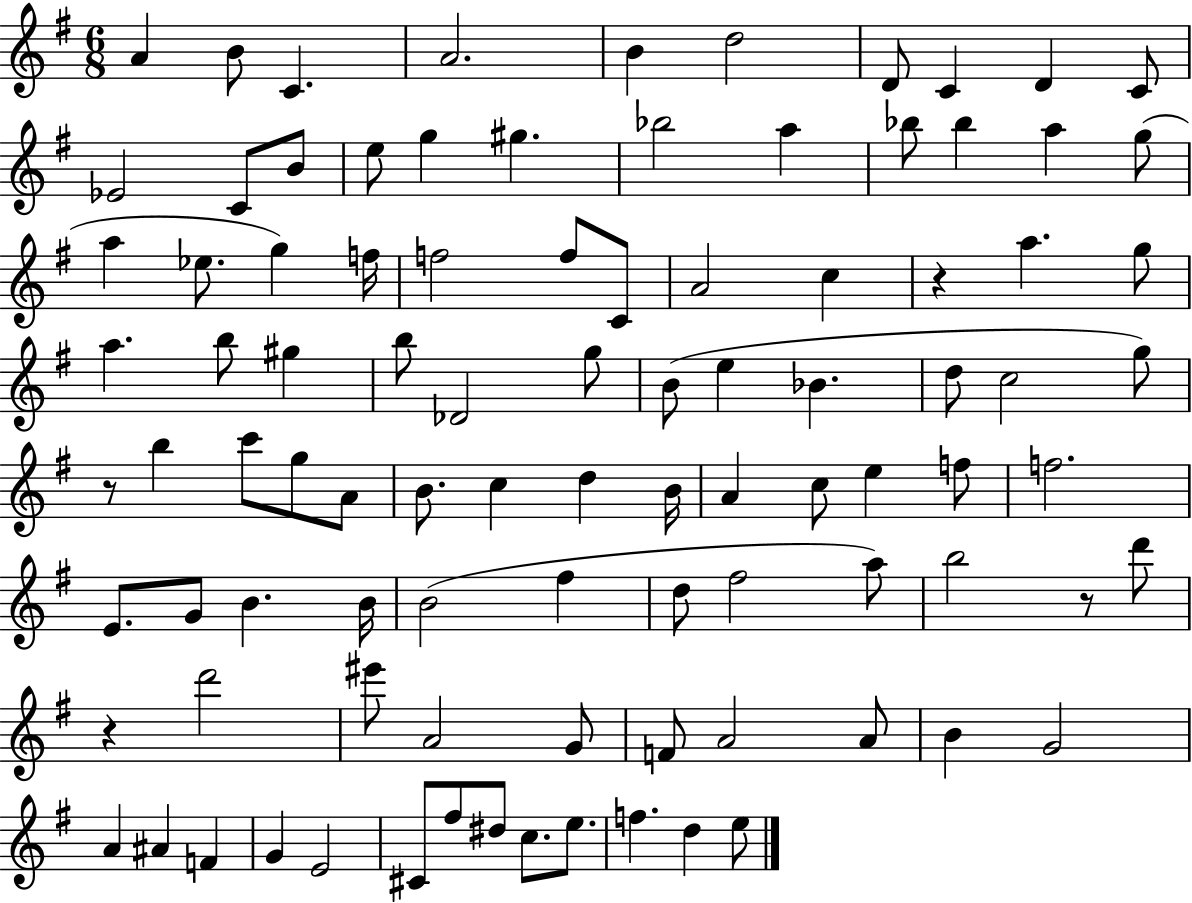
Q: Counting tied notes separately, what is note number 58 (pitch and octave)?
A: F5